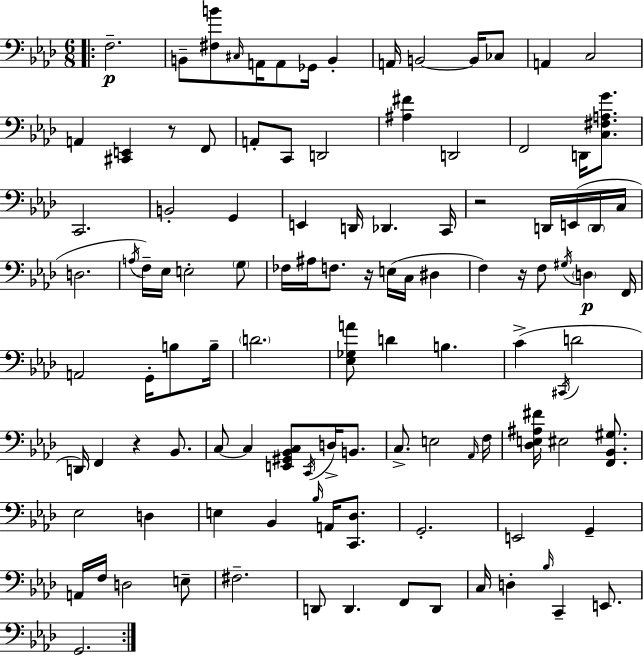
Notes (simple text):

F3/h. B2/e [F#3,B4]/e {C#3/s} A2/s A2/e Gb2/s B2/q A2/s B2/h B2/s Cb3/e A2/q C3/h A2/q [C#2,E2]/q R/e F2/e A2/e C2/e D2/h [A#3,F#4]/q D2/h F2/h D2/s [C3,F#3,A3,G4]/e. C2/h. B2/h G2/q E2/q D2/s Db2/q. C2/s R/h D2/s E2/s D2/s C3/s D3/h. {A3/s} F3/s Eb3/s E3/h G3/e Fb3/s A#3/s F3/e. R/s E3/s C3/s D#3/q F3/q R/s F3/e {G#3/s} D3/q F2/s A2/h G2/s B3/e B3/s D4/h. [Eb3,Gb3,A4]/e D4/q B3/q. C4/q {C#2/s} D4/h D2/s F2/q R/q Bb2/e. C3/e C3/q [E2,G#2,Bb2,C3]/e {C2/s} D3/s B2/e. C3/e. E3/h {Ab2/s} F3/s [Db3,E3,A#3,F#4]/s E#3/h [F2,Bb2,G#3]/e. Eb3/h D3/q E3/q Bb2/q {Bb3/s} A2/s [C2,Db3]/e. G2/h. E2/h G2/q A2/s F3/s D3/h E3/e F#3/h. D2/e D2/q. F2/e D2/e C3/s D3/q {Bb3/s} C2/q E2/e. G2/h.